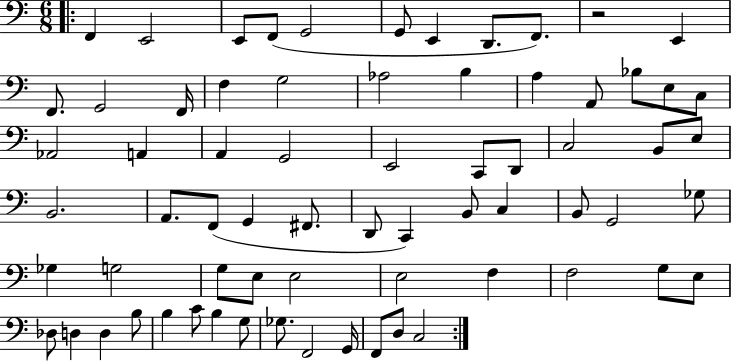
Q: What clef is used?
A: bass